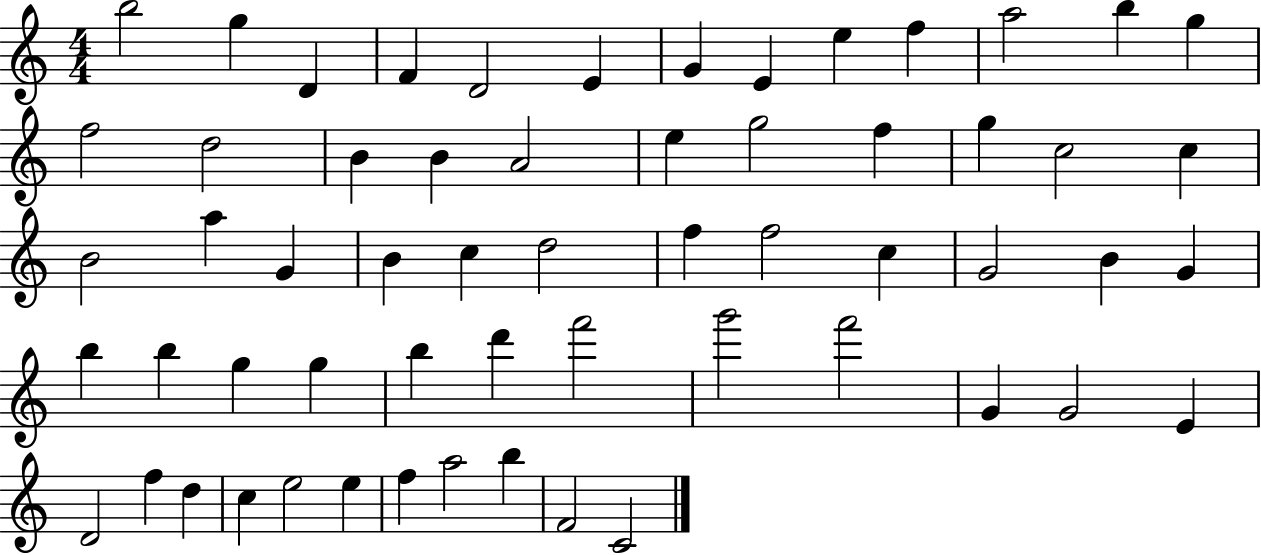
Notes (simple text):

B5/h G5/q D4/q F4/q D4/h E4/q G4/q E4/q E5/q F5/q A5/h B5/q G5/q F5/h D5/h B4/q B4/q A4/h E5/q G5/h F5/q G5/q C5/h C5/q B4/h A5/q G4/q B4/q C5/q D5/h F5/q F5/h C5/q G4/h B4/q G4/q B5/q B5/q G5/q G5/q B5/q D6/q F6/h G6/h F6/h G4/q G4/h E4/q D4/h F5/q D5/q C5/q E5/h E5/q F5/q A5/h B5/q F4/h C4/h